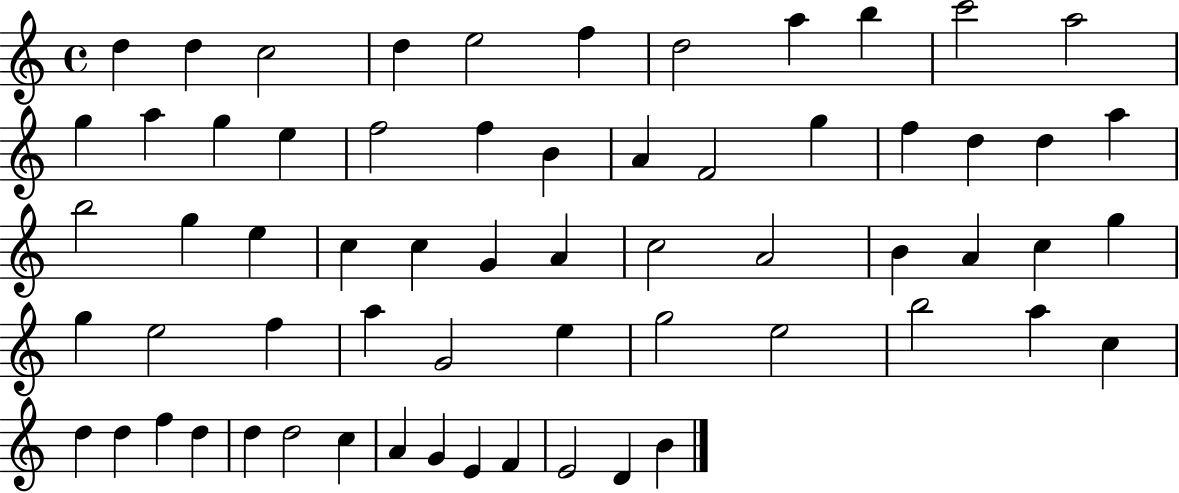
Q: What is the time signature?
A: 4/4